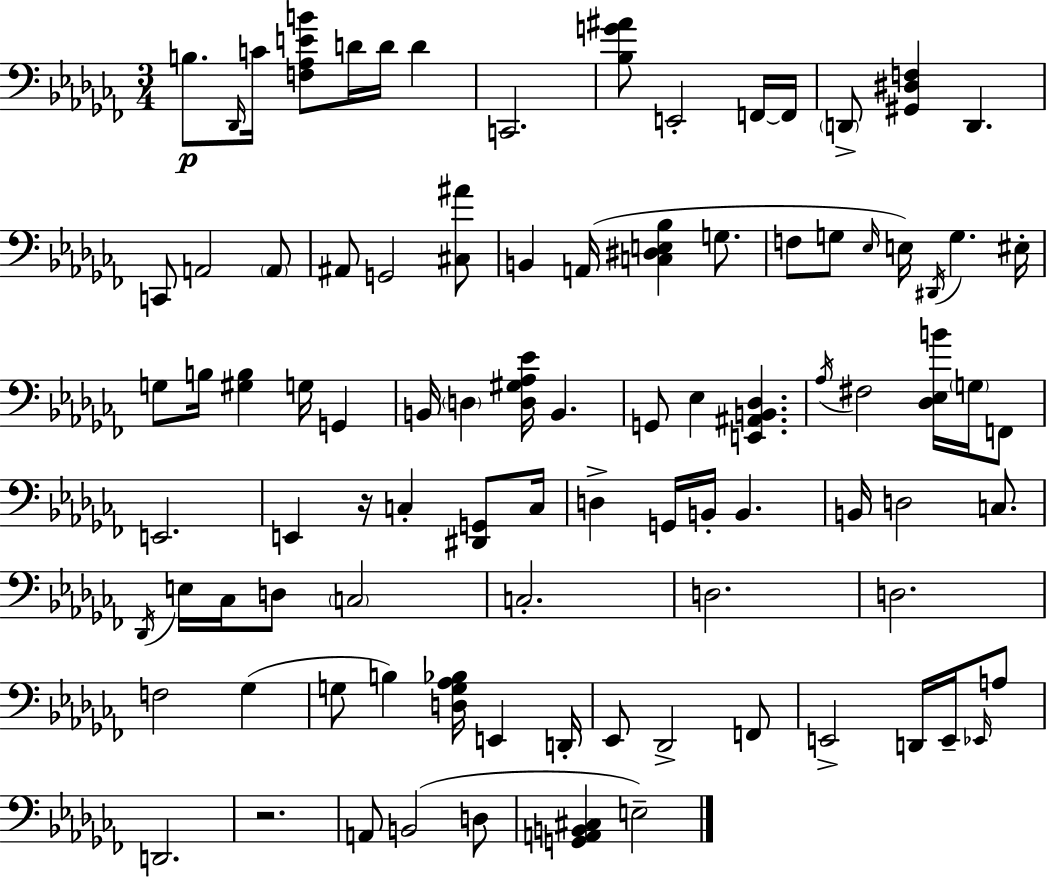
B3/e. {Db2/s} C4/s [F3,Ab3,E4,B4]/e D4/s D4/s D4/q C2/h. [Bb3,G4,A#4]/e E2/h F2/s F2/s D2/e [G#2,D#3,F3]/q D2/q. C2/e A2/h A2/e A#2/e G2/h [C#3,A#4]/e B2/q A2/s [C3,D#3,E3,Bb3]/q G3/e. F3/e G3/e {Eb3/s} E3/s {D#2/s} G3/q. E#3/s G3/e B3/s [G#3,B3]/q G3/s G2/q B2/s D3/q [D3,G#3,Ab3,Eb4]/s B2/q. G2/e Eb3/q [E2,A#2,B2,Db3]/q. {Ab3/s} F#3/h [Db3,Eb3,B4]/s G3/s F2/e E2/h. E2/q R/s C3/q [D#2,G2]/e C3/s D3/q G2/s B2/s B2/q. B2/s D3/h C3/e. {Db2/s} E3/s Cb3/s D3/e C3/h C3/h. D3/h. D3/h. F3/h Gb3/q G3/e B3/q [D3,G3,Ab3,Bb3]/s E2/q D2/s Eb2/e Db2/h F2/e E2/h D2/s E2/s {Eb2/s} A3/e D2/h. R/h. A2/e B2/h D3/e [G2,A2,B2,C#3]/q E3/h